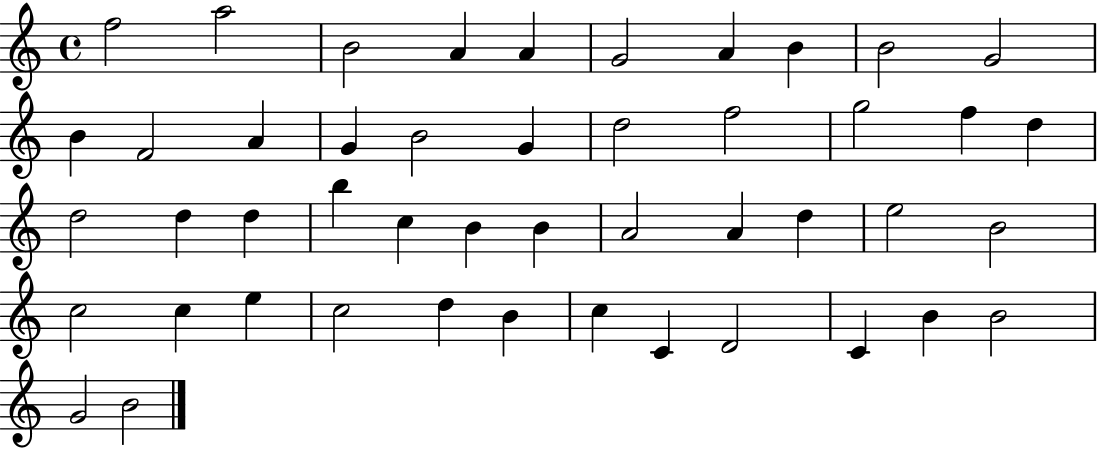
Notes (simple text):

F5/h A5/h B4/h A4/q A4/q G4/h A4/q B4/q B4/h G4/h B4/q F4/h A4/q G4/q B4/h G4/q D5/h F5/h G5/h F5/q D5/q D5/h D5/q D5/q B5/q C5/q B4/q B4/q A4/h A4/q D5/q E5/h B4/h C5/h C5/q E5/q C5/h D5/q B4/q C5/q C4/q D4/h C4/q B4/q B4/h G4/h B4/h